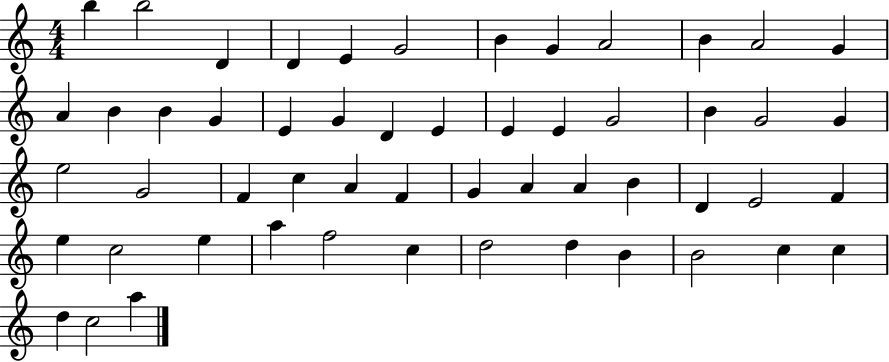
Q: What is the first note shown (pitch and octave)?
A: B5